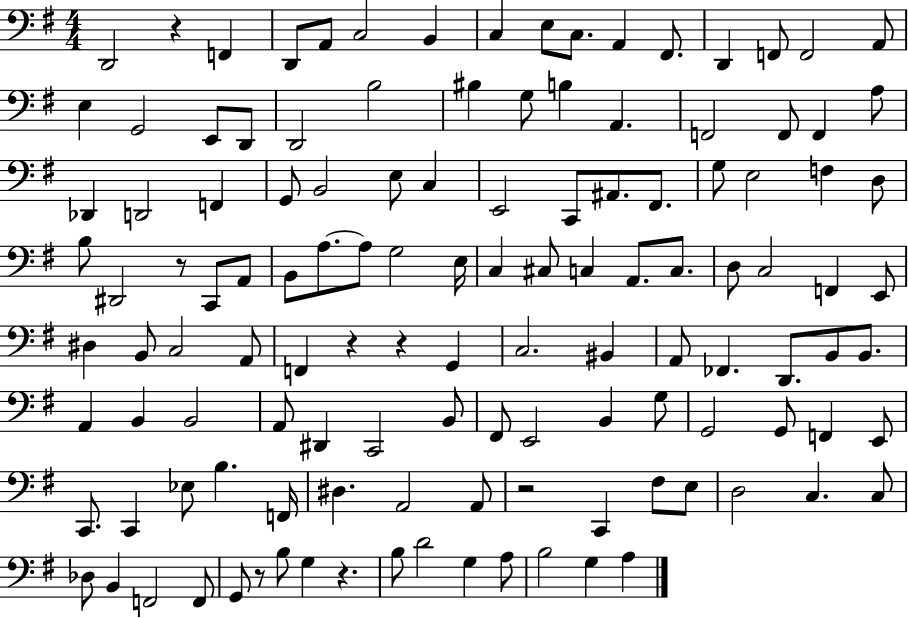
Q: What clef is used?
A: bass